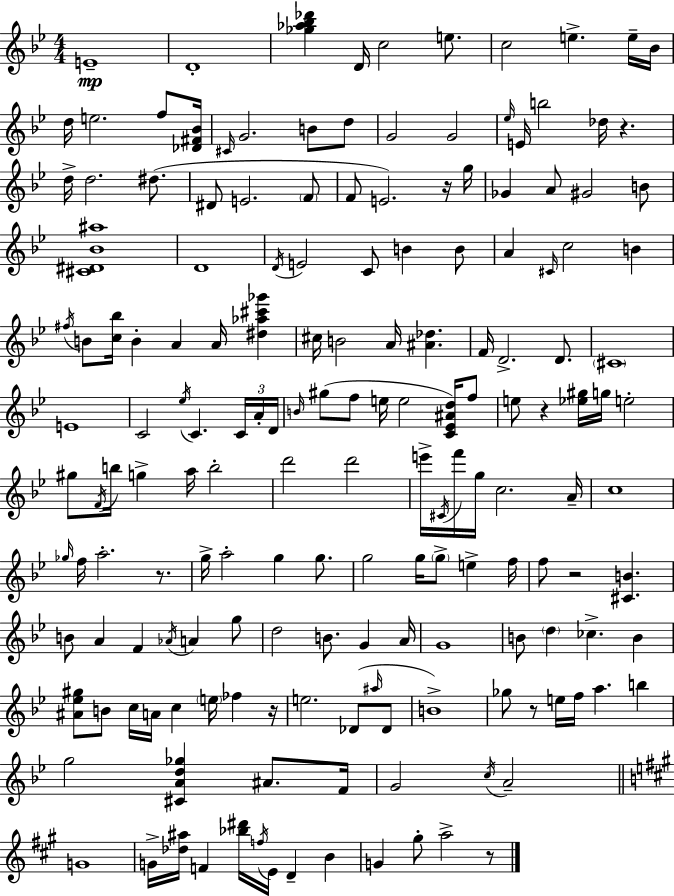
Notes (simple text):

E4/w D4/w [Gb5,Ab5,Bb5,Db6]/q D4/s C5/h E5/e. C5/h E5/q. E5/s Bb4/s D5/s E5/h. F5/e [Db4,F#4,Bb4]/s {C#4/s} G4/h. B4/e D5/e G4/h G4/h {Eb5/s} E4/s B5/h Db5/s R/q. D5/s D5/h. D#5/e. D#4/e E4/h. F4/e F4/e E4/h. R/s G5/s Gb4/q A4/e G#4/h B4/e [C#4,D#4,Bb4,A#5]/w D4/w {D4/s} E4/h C4/e B4/q B4/e A4/q {C#4/s} C5/h B4/q {F#5/s} B4/e [C5,Bb5]/s B4/q A4/q A4/s [D#5,Ab5,C#6,Gb6]/q C#5/s B4/h A4/s [A#4,Db5]/q. F4/s D4/h. D4/e. C#4/w E4/w C4/h {Eb5/s} C4/q. 3(C4/s A4/s D4/s) {B4/s} G#5/e F5/e E5/s E5/h [C4,Eb4,A#4,D5]/s F5/e E5/e R/q [Eb5,G#5]/s G5/s E5/h G#5/e {F4/s} B5/s G5/q A5/s B5/h D6/h D6/h E6/s {C#4/s} F6/s G5/s C5/h. A4/s C5/w {Gb5/s} F5/s A5/h. R/e. G5/s A5/h G5/q G5/e. G5/h G5/s G5/e E5/q F5/s F5/e R/h [C#4,B4]/q. B4/e A4/q F4/q {Ab4/s} A4/q G5/e D5/h B4/e. G4/q A4/s G4/w B4/e D5/q Cb5/q. B4/q [A#4,Eb5,G#5]/e B4/e C5/s A4/s C5/q E5/s Fb5/q R/s E5/h. Db4/e {A#5/s} Db4/e B4/w Gb5/e R/e E5/s F5/s A5/q. B5/q G5/h [C#4,A4,D5,Gb5]/q A#4/e. F4/s G4/h {C5/s} A4/h G4/w G4/s [Db5,A#5]/s F4/q [Bb5,D#6]/s {F5/s} E4/s D4/q B4/q G4/q G#5/e A5/h R/e